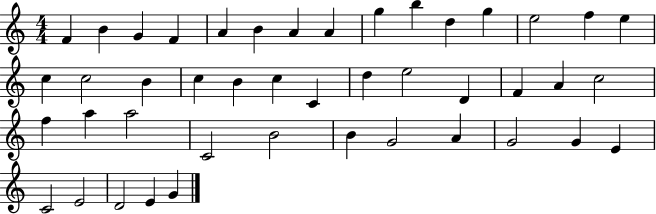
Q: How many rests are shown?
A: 0